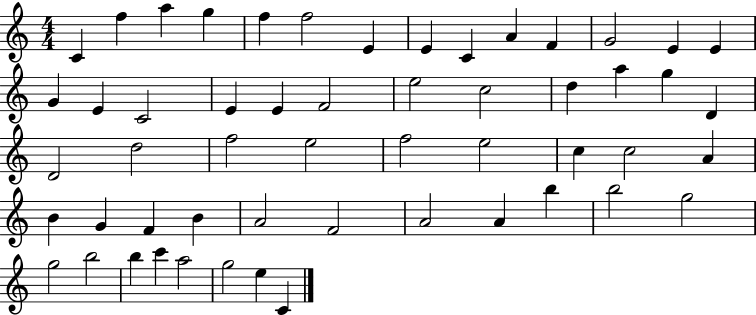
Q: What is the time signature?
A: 4/4